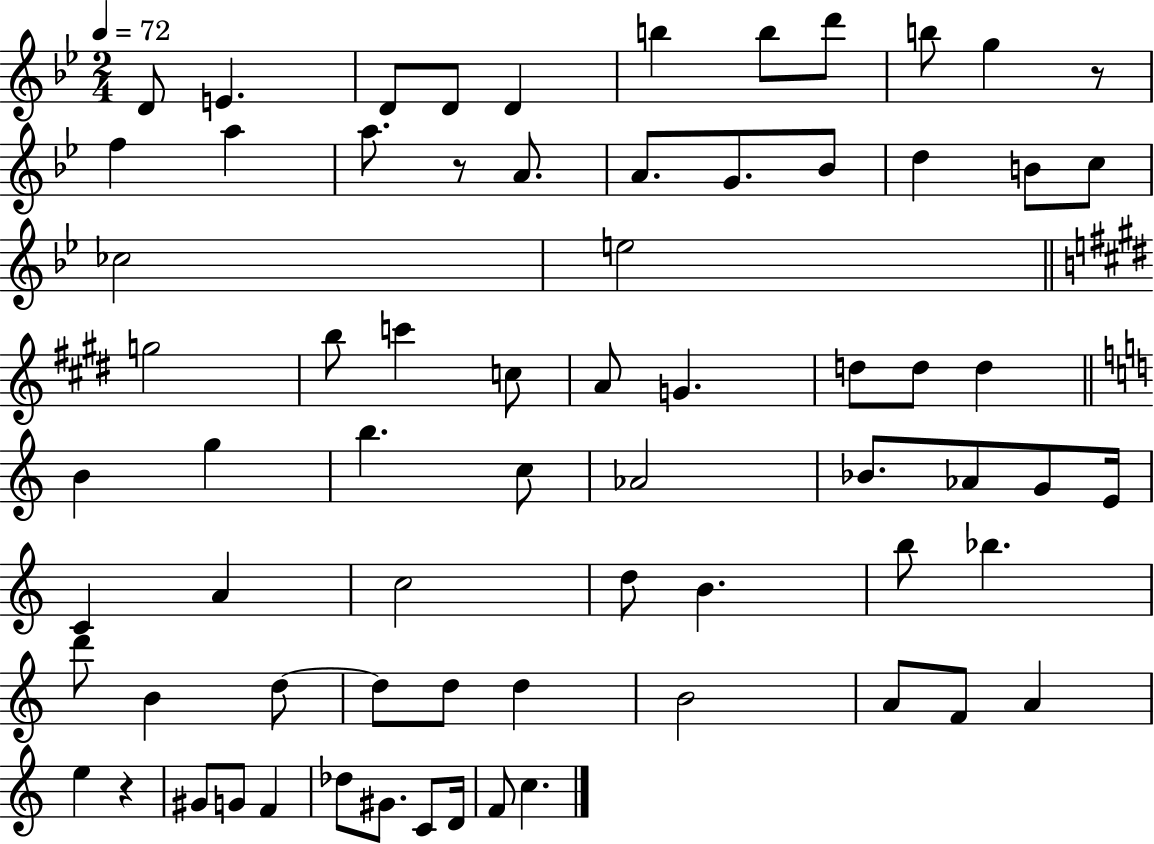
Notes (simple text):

D4/e E4/q. D4/e D4/e D4/q B5/q B5/e D6/e B5/e G5/q R/e F5/q A5/q A5/e. R/e A4/e. A4/e. G4/e. Bb4/e D5/q B4/e C5/e Cb5/h E5/h G5/h B5/e C6/q C5/e A4/e G4/q. D5/e D5/e D5/q B4/q G5/q B5/q. C5/e Ab4/h Bb4/e. Ab4/e G4/e E4/s C4/q A4/q C5/h D5/e B4/q. B5/e Bb5/q. D6/e B4/q D5/e D5/e D5/e D5/q B4/h A4/e F4/e A4/q E5/q R/q G#4/e G4/e F4/q Db5/e G#4/e. C4/e D4/s F4/e C5/q.